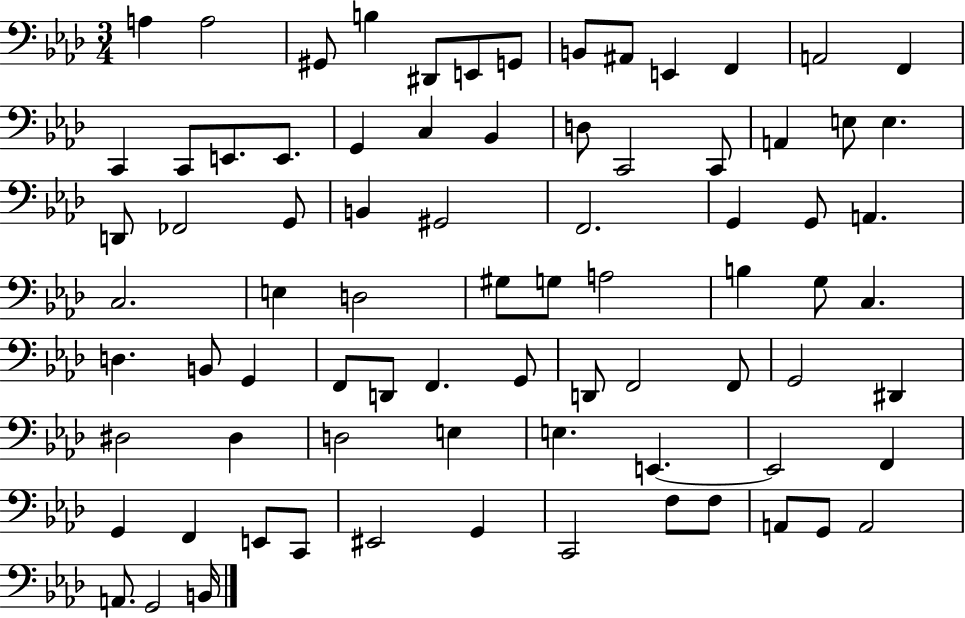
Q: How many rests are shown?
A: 0